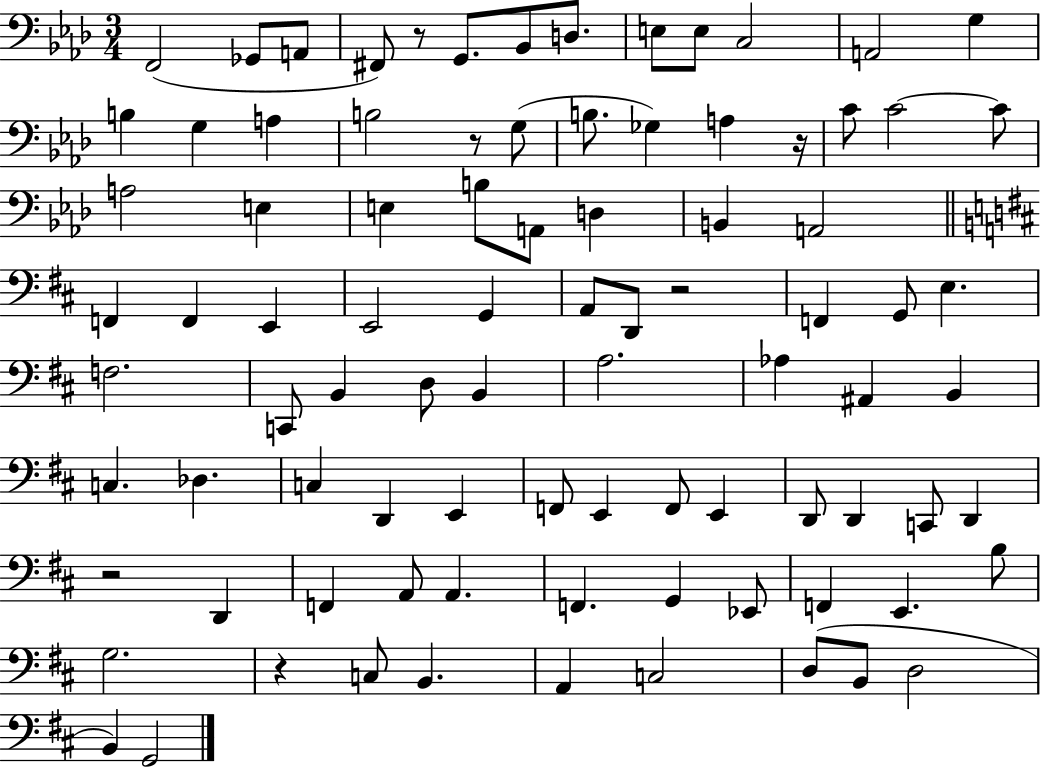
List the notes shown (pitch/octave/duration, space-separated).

F2/h Gb2/e A2/e F#2/e R/e G2/e. Bb2/e D3/e. E3/e E3/e C3/h A2/h G3/q B3/q G3/q A3/q B3/h R/e G3/e B3/e. Gb3/q A3/q R/s C4/e C4/h C4/e A3/h E3/q E3/q B3/e A2/e D3/q B2/q A2/h F2/q F2/q E2/q E2/h G2/q A2/e D2/e R/h F2/q G2/e E3/q. F3/h. C2/e B2/q D3/e B2/q A3/h. Ab3/q A#2/q B2/q C3/q. Db3/q. C3/q D2/q E2/q F2/e E2/q F2/e E2/q D2/e D2/q C2/e D2/q R/h D2/q F2/q A2/e A2/q. F2/q. G2/q Eb2/e F2/q E2/q. B3/e G3/h. R/q C3/e B2/q. A2/q C3/h D3/e B2/e D3/h B2/q G2/h